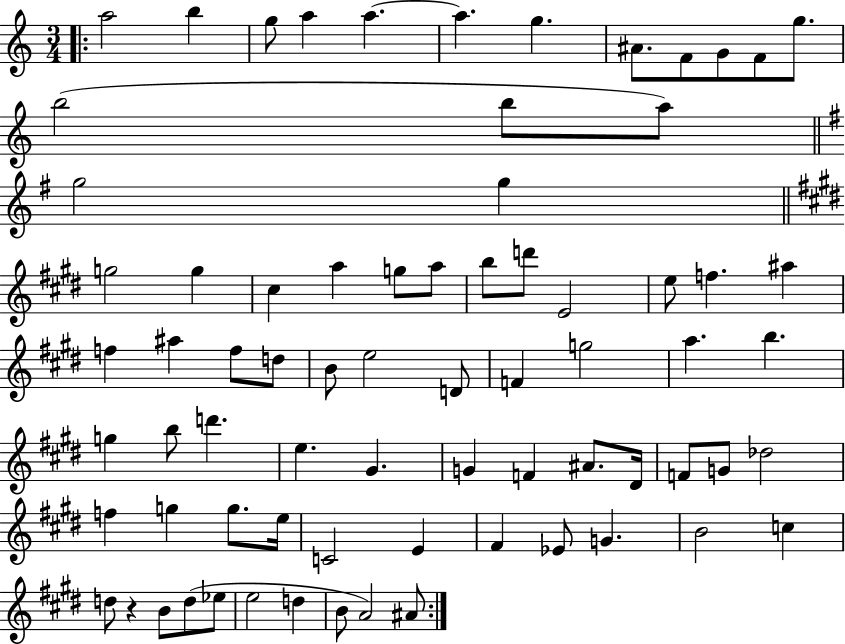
X:1
T:
M:3/4
L:1/8
K:C
|: a4 b2 | g a2 a3- | a3 g3 | ^A3/2 F G F g3/2 |
(b4 b a) ||
K:Em
g4 g2 ||
K:E
=g4 =g2 | c2 a2 =g a | b =d' E4 | e =f3 ^a2 |
=f2 ^a2 =f =d | B e4 =D | =F2 =g4 | a3 b3 |
=g2 b =d'3 | e3 G3 | =G2 =F2 ^A3/2 D/2 | =F =G _d4 |
=f2 =g2 =g3/2 e/2 | =C4 E2 | F2 _E =G3 | B4 =c2 |
=d z2 B (=d _e | e4 =d2 | B A4) ^A :|